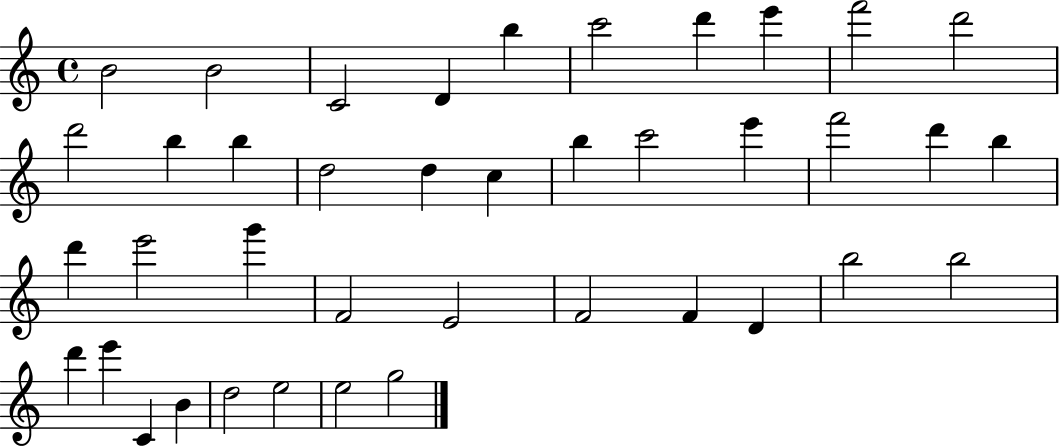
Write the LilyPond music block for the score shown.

{
  \clef treble
  \time 4/4
  \defaultTimeSignature
  \key c \major
  b'2 b'2 | c'2 d'4 b''4 | c'''2 d'''4 e'''4 | f'''2 d'''2 | \break d'''2 b''4 b''4 | d''2 d''4 c''4 | b''4 c'''2 e'''4 | f'''2 d'''4 b''4 | \break d'''4 e'''2 g'''4 | f'2 e'2 | f'2 f'4 d'4 | b''2 b''2 | \break d'''4 e'''4 c'4 b'4 | d''2 e''2 | e''2 g''2 | \bar "|."
}